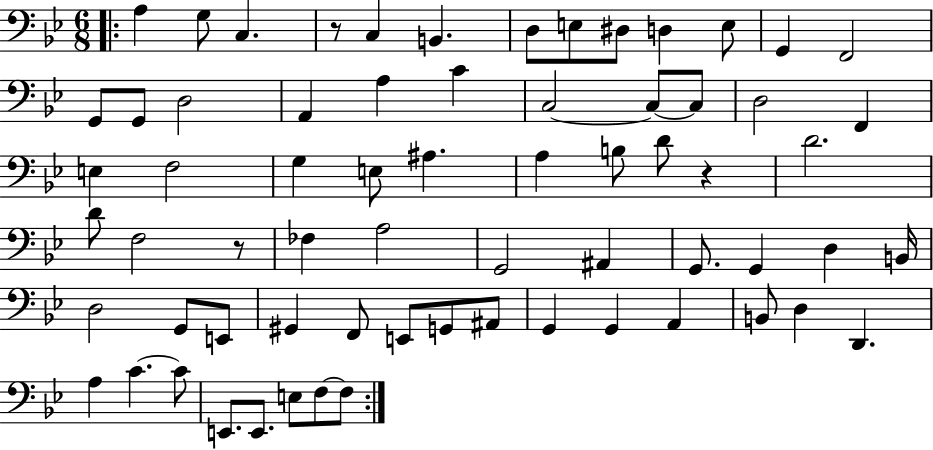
A3/q G3/e C3/q. R/e C3/q B2/q. D3/e E3/e D#3/e D3/q E3/e G2/q F2/h G2/e G2/e D3/h A2/q A3/q C4/q C3/h C3/e C3/e D3/h F2/q E3/q F3/h G3/q E3/e A#3/q. A3/q B3/e D4/e R/q D4/h. D4/e F3/h R/e Fb3/q A3/h G2/h A#2/q G2/e. G2/q D3/q B2/s D3/h G2/e E2/e G#2/q F2/e E2/e G2/e A#2/e G2/q G2/q A2/q B2/e D3/q D2/q. A3/q C4/q. C4/e E2/e. E2/e. E3/e F3/e F3/e